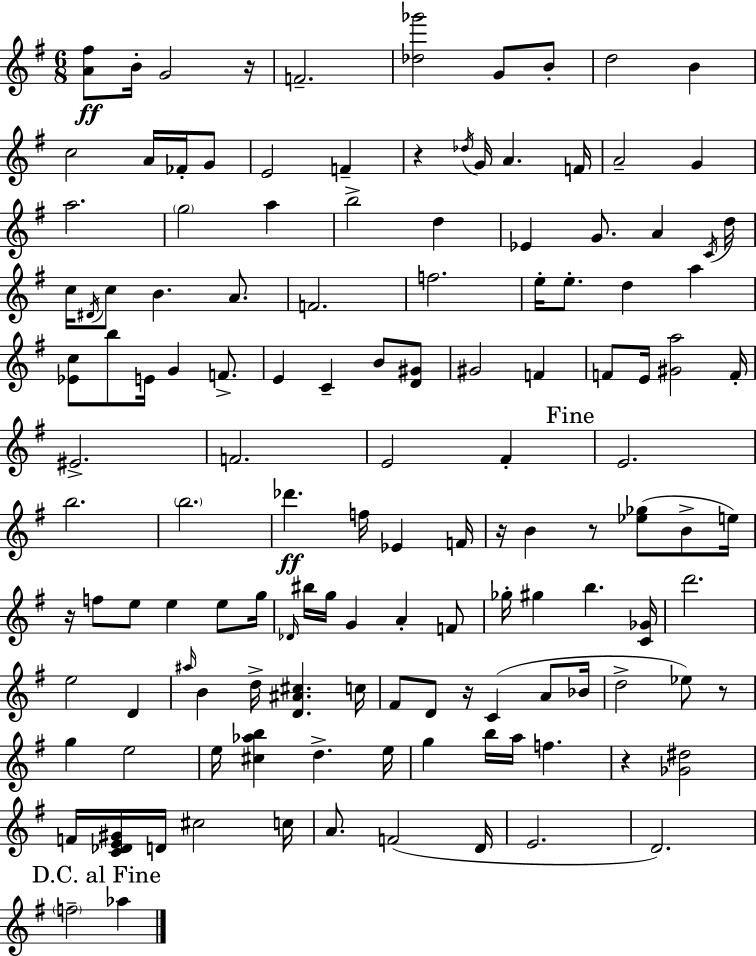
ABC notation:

X:1
T:
M:6/8
L:1/8
K:Em
!ff![Af] .B/2 G4 z/2 | !tenuto!=F6 | [_d_g']4 =G .B | d4 B2 |
c4 A/2 ._F/2 G | E4 !tenuto!=F2 | z2 {/_d/2} G/2 A3 =F/2 | !tenuto!A4 G2 |
a6 | g4 a2 | !accent!b4 d2 | _E2 G3/2 A2 {/C/2} d/2 |
c/2 {/^D/2} c B3 A3/2 | =F6 | =f6 | .e/2 .e3/2 d2 a2 |
[_Ec] b =E/2 G2 !accent!=F3/2 | E2 !tenuto!C2 B [D^G] | ^G4 =F2 | =F E/2 [^Ga]4 .=F/2 |
!accent!^E6 | =F6 | E4 .F2 "^Fine"| E6 |
b6 | b6 | !ff!_d'3 =f/2 _E2 =F/2 | z/2 B2 z ([_e_g] !accent!B =e/2) |
z/2 =f e e2 e g/2 | {_D/2} ^b/2 g/2 G2 .A2 =F | ._g/2 ^g2 b3 [C_G]/2 | d'6 |
e4 D2 | {^a/2} B2 !accent!d/2 [D^A^c]3 =c/2 | F D z/2 (C2 A _B/2 | !accent!d4 _e) z |
g2 e4 | e/2 [^c_ab]2 !accent!d3 e/2 | g2 b/2 a/2 =f3 | z2 [_G^d]4 |
=F/2 [C_DE^G]/2 =D/2 ^c4 =c/2 | A3/2 (=F4 D/2 | E6 | D6) |
!tenuto!=f4 _a2 "^D.C. al Fine"|]